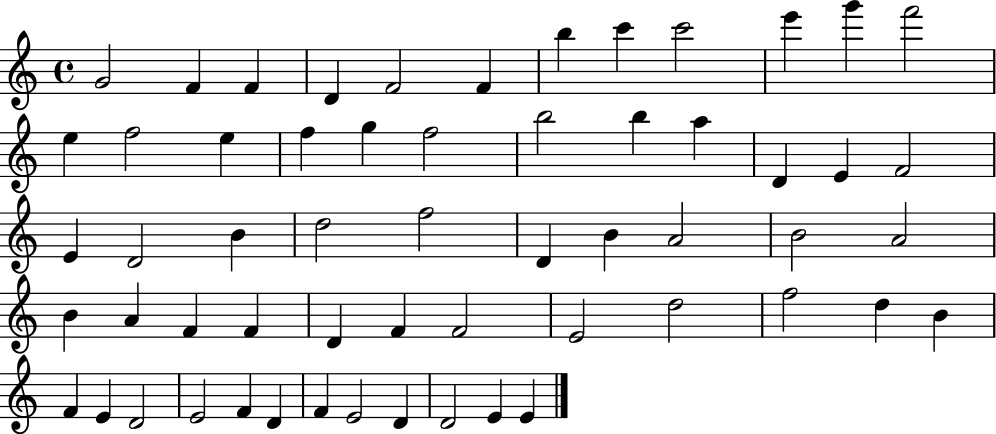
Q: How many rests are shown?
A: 0